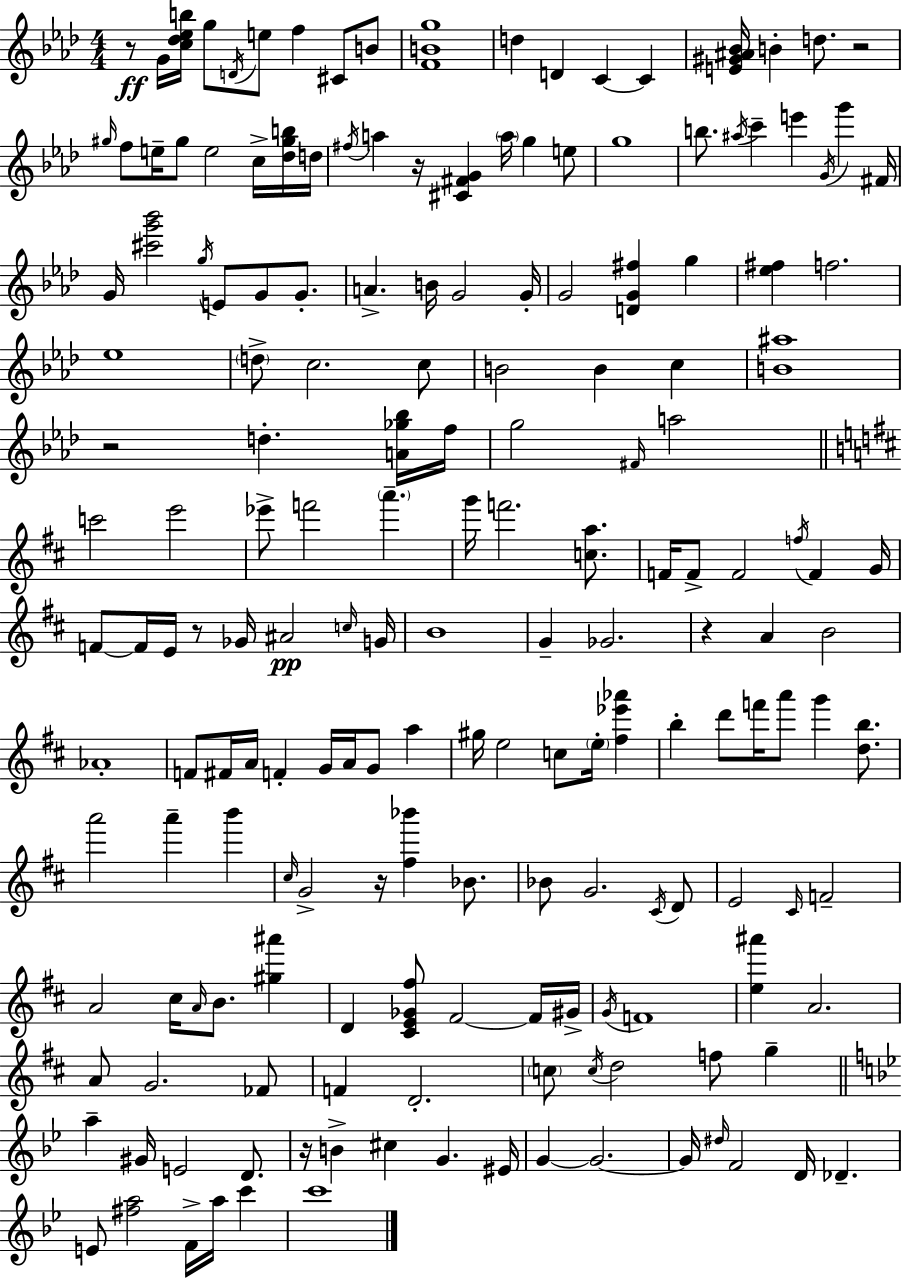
R/e G4/s [C5,Db5,Eb5,B5]/s G5/e {D4/s} E5/e F5/q C#4/e B4/e [F4,B4,G5]/w D5/q D4/q C4/q C4/q [E4,G#4,A#4,Bb4]/s B4/q D5/e. R/h {G#5/s} F5/e E5/s G#5/e E5/h C5/s [Db5,G#5,B5]/s D5/s {F#5/s} A5/q R/s [C#4,F#4,G4]/q A5/s G5/q E5/e G5/w B5/e. {A#5/s} C6/q E6/q {G4/s} G6/q F#4/s G4/s [C#6,G6,Bb6]/h {G5/s} E4/e G4/e G4/e. A4/q. B4/s G4/h G4/s G4/h [D4,G4,F#5]/q G5/q [Eb5,F#5]/q F5/h. Eb5/w D5/e C5/h. C5/e B4/h B4/q C5/q [B4,A#5]/w R/h D5/q. [A4,Gb5,Bb5]/s F5/s G5/h {F#4/s} A5/h C6/h E6/h Eb6/e F6/h A6/q. G6/s F6/h. [C5,A5]/e. F4/s F4/e F4/h {F5/s} F4/q G4/s F4/e F4/s E4/s R/e Gb4/s A#4/h {C5/s} G4/s B4/w G4/q Gb4/h. R/q A4/q B4/h Ab4/w F4/e F#4/s A4/s F4/q G4/s A4/s G4/e A5/q G#5/s E5/h C5/e E5/s [F#5,Eb6,Ab6]/q B5/q D6/e F6/s A6/e G6/q [D5,B5]/e. A6/h A6/q B6/q {C#5/s} G4/h R/s [F#5,Bb6]/q Bb4/e. Bb4/e G4/h. {C#4/s} D4/e E4/h {C#4/s} F4/h A4/h C#5/s {A4/s} B4/e. [G#5,A#6]/q D4/q [C#4,E4,Gb4,F#5]/e F#4/h F#4/s G#4/s {G4/s} F4/w [E5,A#6]/q A4/h. A4/e G4/h. Fb4/e F4/q D4/h. C5/e {C5/s} D5/h F5/e G5/q A5/q G#4/s E4/h D4/e. R/s B4/q C#5/q G4/q. E#4/s G4/q G4/h. G4/s {D#5/s} F4/h D4/s Db4/q. E4/e [F#5,A5]/h F4/s A5/s C6/q C6/w